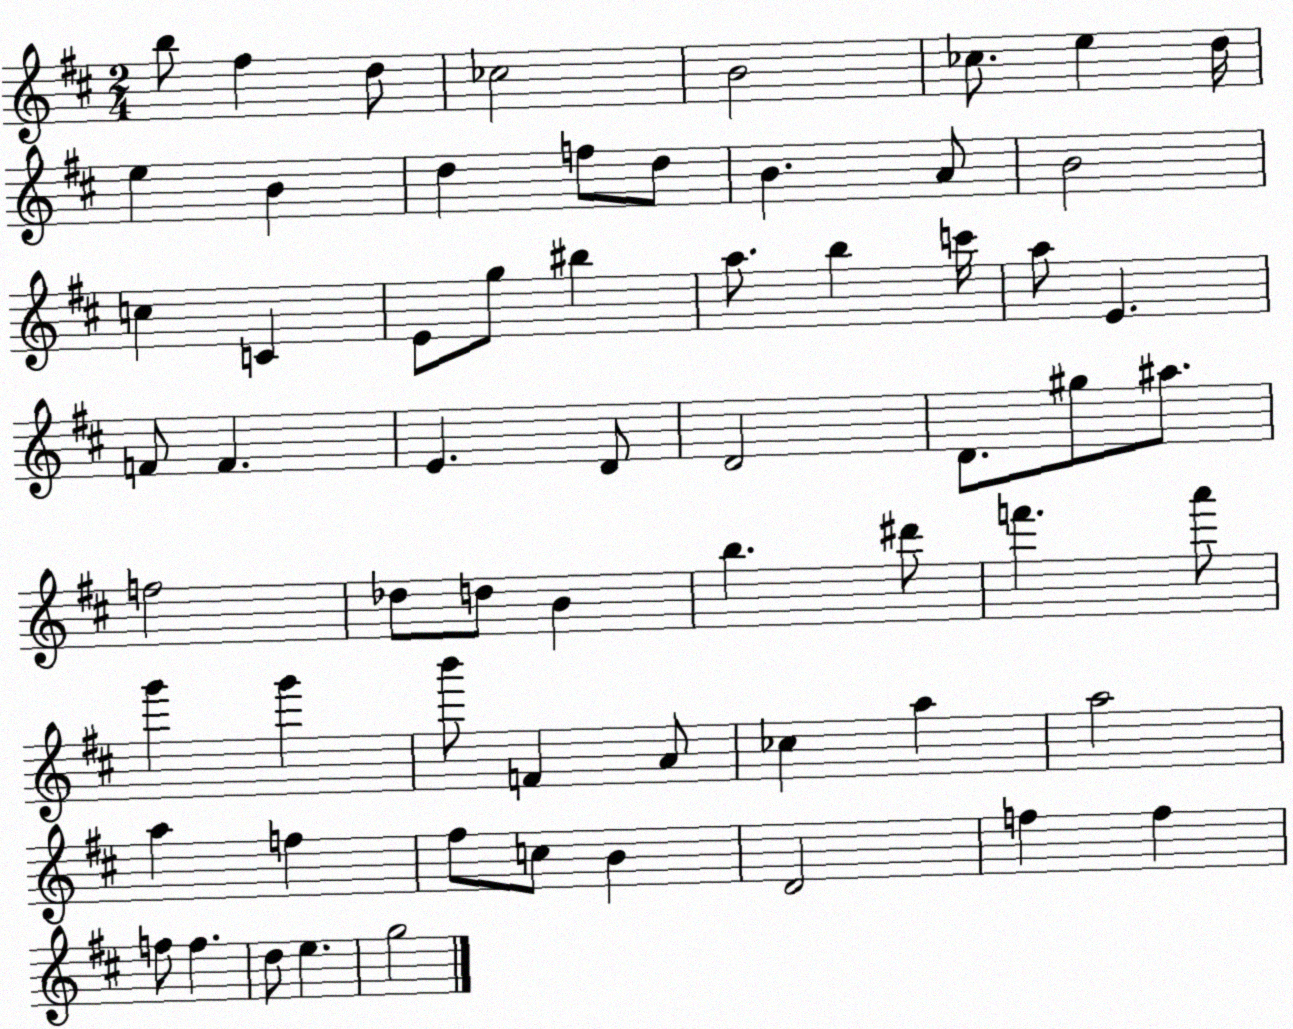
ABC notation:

X:1
T:
M:2/4
L:1/8
K:D
b f2 d | _c4 | B4 | _c3/2 e2 d/2 |
e2 B2 | d2 =f d | B3 A | B4 |
=c2 =C2 | E g ^b2 | a3/2 b2 =c'/2 | a E3 |
=F =F3 | E3 D | D4 | D3/2 ^g ^a3/2 |
=f4 | _d =d B2 | b3 ^d' | =f'3 a' |
g'2 g'2 | b' =F2 A | _c2 a2 | a4 |
a2 =f2 | f =c B2 | D4 | =f2 =f2 |
=f =f3 | d e3 | g4 |]